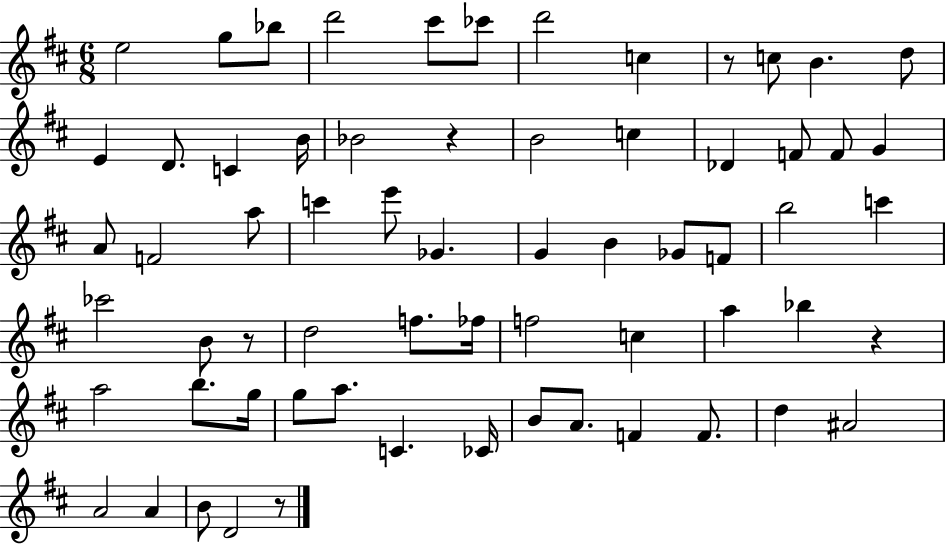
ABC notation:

X:1
T:
M:6/8
L:1/8
K:D
e4 g _b | d'4 c' _c' | d'4 =c2 | z =c B3 d |
E2 D3/2 =C2 B/2 | _B4 z2 | B4 =c2 | _D2 =F =F G2 |
A =F4 a | =c'2 e' _G3 | G2 B2 _G =F | b4 =c'2 |
_c'4 B z | d4 =f3/2 _f/2 | =f4 =c2 | a2 _b2 z2 |
a4 b3/2 g/2 | g a3/2 =C3 _C/2 | B A3/2 =F2 =F3/2 | d2 ^A4 |
A4 A2 | B D4 z |]